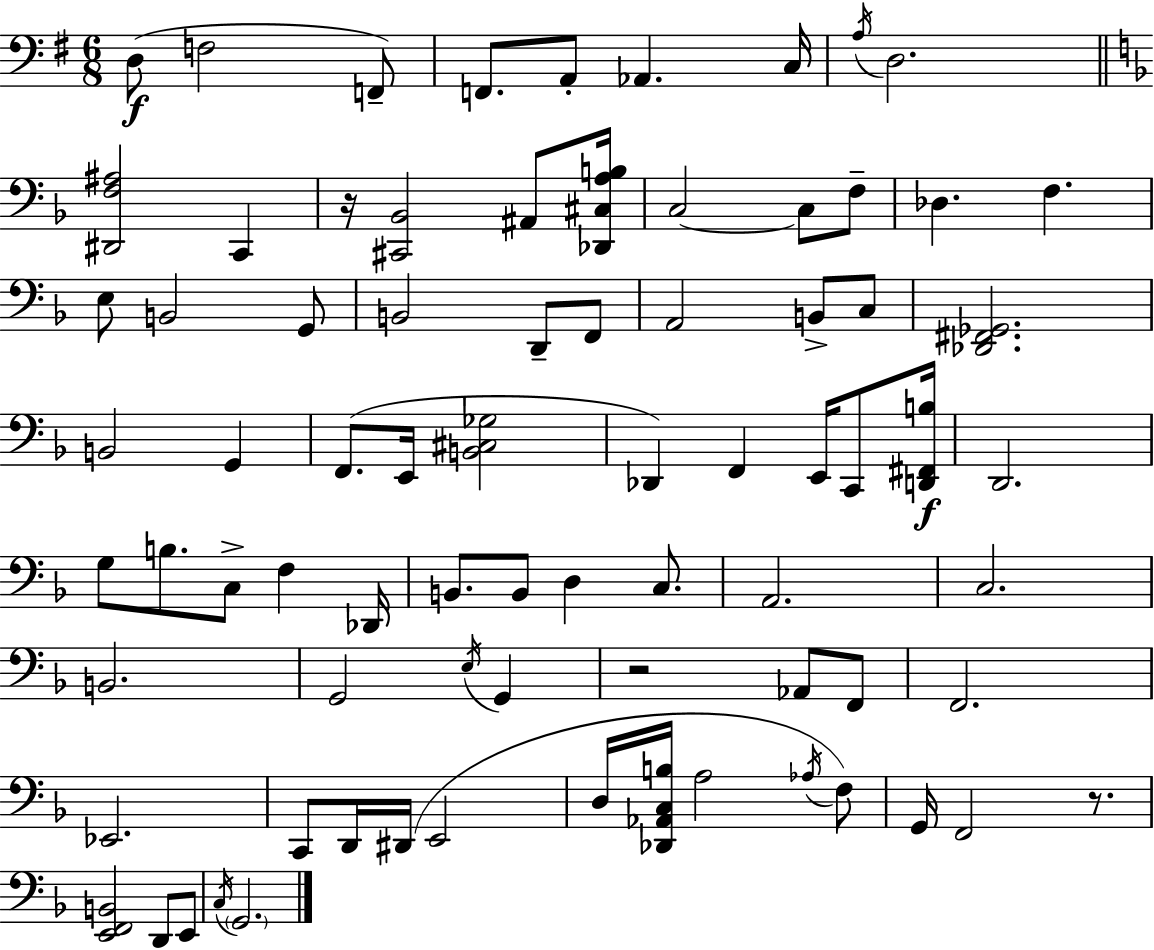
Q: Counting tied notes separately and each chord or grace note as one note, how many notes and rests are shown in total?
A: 78